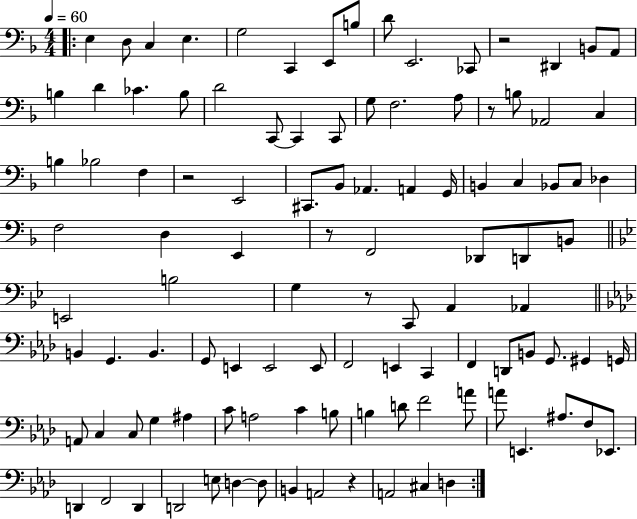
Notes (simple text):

E3/q D3/e C3/q E3/q. G3/h C2/q E2/e B3/e D4/e E2/h. Cb2/e R/h D#2/q B2/e A2/e B3/q D4/q Cb4/q. B3/e D4/h C2/e C2/q C2/e G3/e F3/h. A3/e R/e B3/e Ab2/h C3/q B3/q Bb3/h F3/q R/h E2/h C#2/e. Bb2/e Ab2/q. A2/q G2/s B2/q C3/q Bb2/e C3/e Db3/q F3/h D3/q E2/q R/e F2/h Db2/e D2/e B2/e E2/h B3/h G3/q R/e C2/e A2/q Ab2/q B2/q G2/q. B2/q. G2/e E2/q E2/h E2/e F2/h E2/q C2/q F2/q D2/e B2/e G2/e. G#2/q G2/s A2/e C3/q C3/e G3/q A#3/q C4/e A3/h C4/q B3/e B3/q D4/e F4/h A4/e A4/e E2/q. A#3/e. F3/e Eb2/e. D2/q F2/h D2/q D2/h E3/e D3/q D3/e B2/q A2/h R/q A2/h C#3/q D3/q